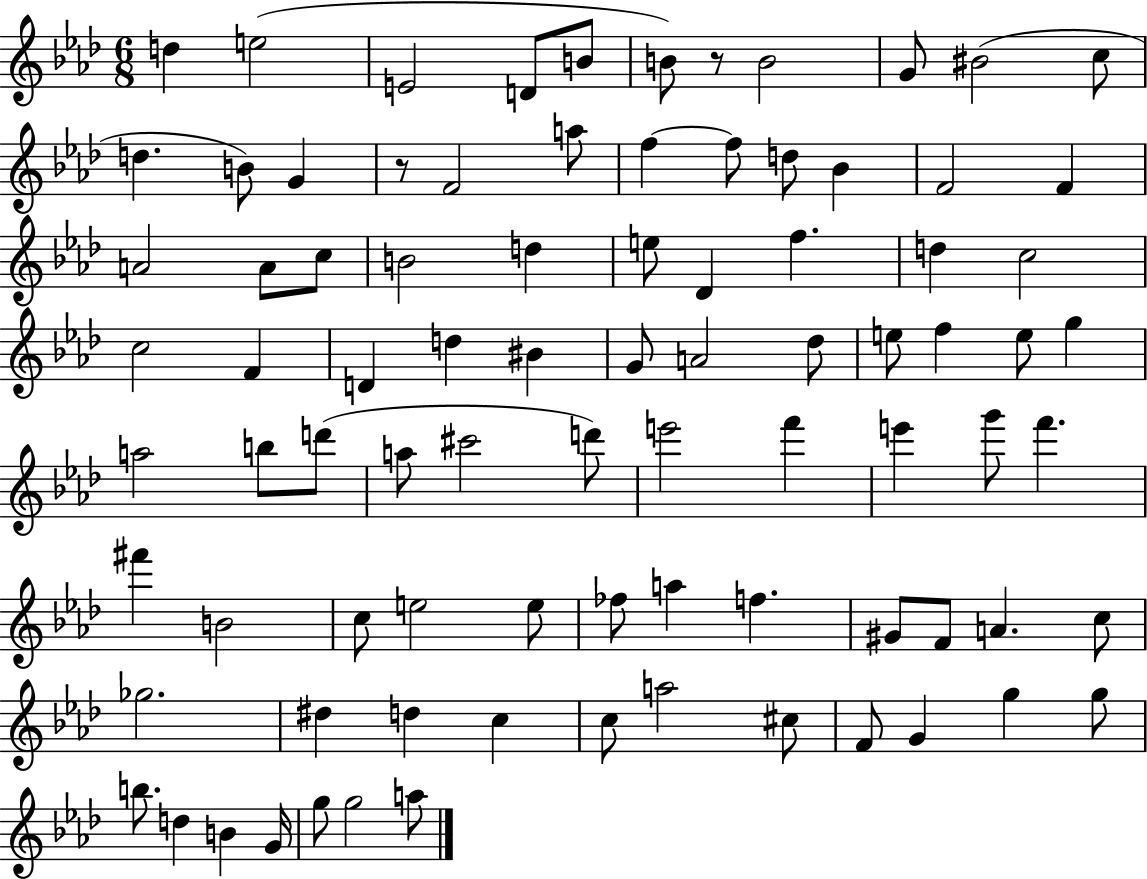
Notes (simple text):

D5/q E5/h E4/h D4/e B4/e B4/e R/e B4/h G4/e B#4/h C5/e D5/q. B4/e G4/q R/e F4/h A5/e F5/q F5/e D5/e Bb4/q F4/h F4/q A4/h A4/e C5/e B4/h D5/q E5/e Db4/q F5/q. D5/q C5/h C5/h F4/q D4/q D5/q B#4/q G4/e A4/h Db5/e E5/e F5/q E5/e G5/q A5/h B5/e D6/e A5/e C#6/h D6/e E6/h F6/q E6/q G6/e F6/q. F#6/q B4/h C5/e E5/h E5/e Fb5/e A5/q F5/q. G#4/e F4/e A4/q. C5/e Gb5/h. D#5/q D5/q C5/q C5/e A5/h C#5/e F4/e G4/q G5/q G5/e B5/e. D5/q B4/q G4/s G5/e G5/h A5/e